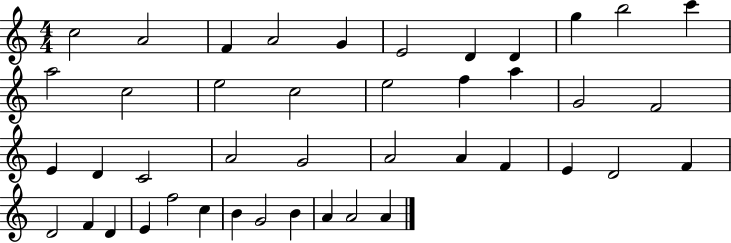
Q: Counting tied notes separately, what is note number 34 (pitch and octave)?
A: D4